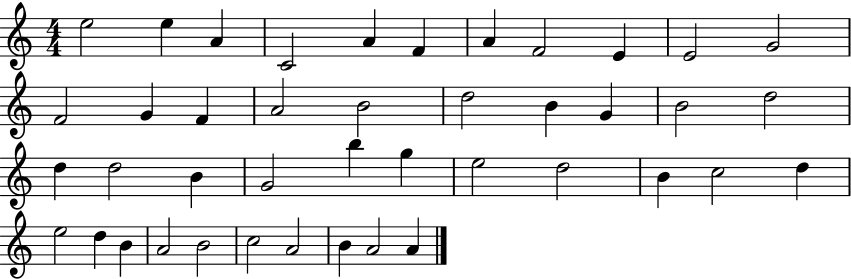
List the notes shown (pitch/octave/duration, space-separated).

E5/h E5/q A4/q C4/h A4/q F4/q A4/q F4/h E4/q E4/h G4/h F4/h G4/q F4/q A4/h B4/h D5/h B4/q G4/q B4/h D5/h D5/q D5/h B4/q G4/h B5/q G5/q E5/h D5/h B4/q C5/h D5/q E5/h D5/q B4/q A4/h B4/h C5/h A4/h B4/q A4/h A4/q